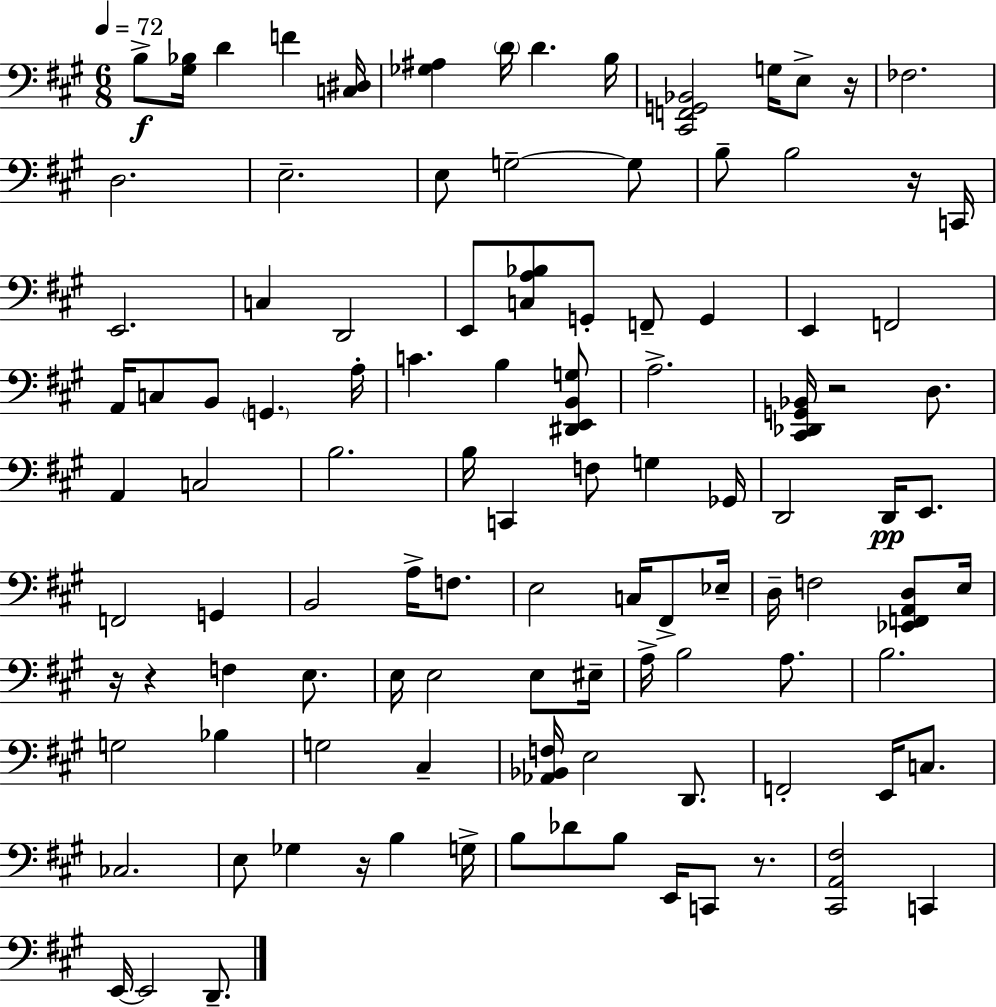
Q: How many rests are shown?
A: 7